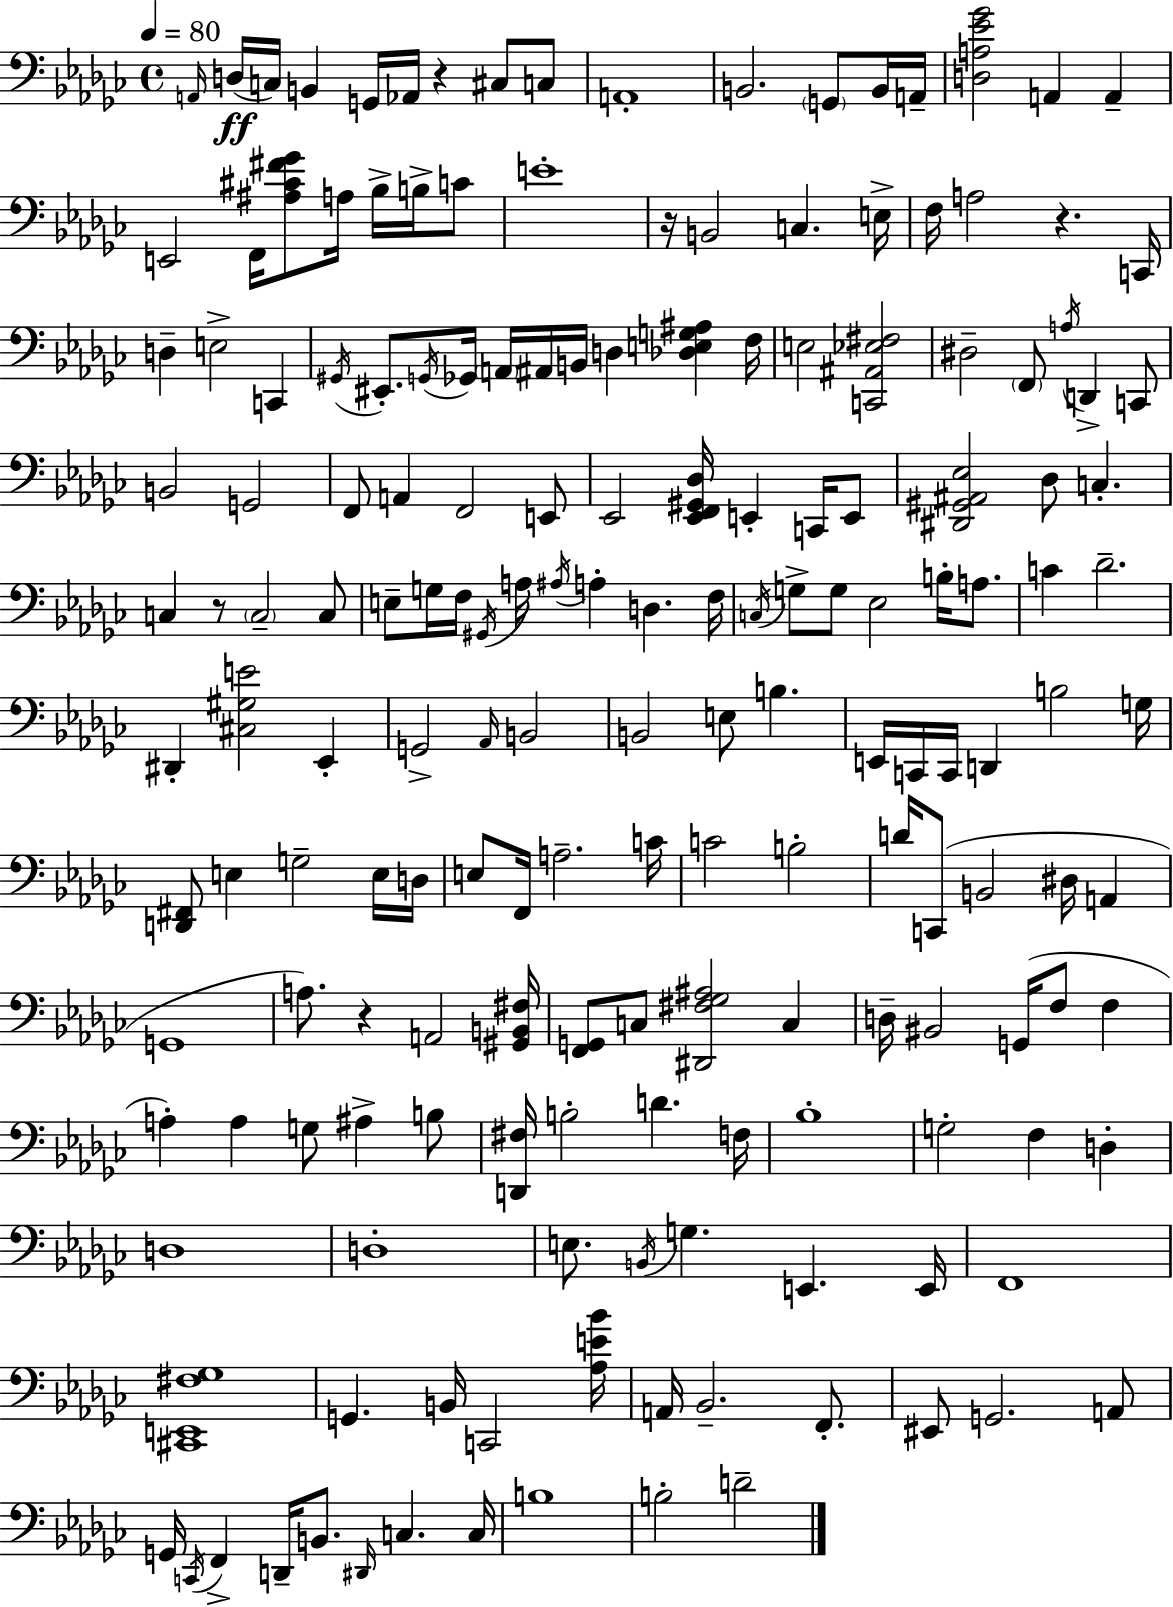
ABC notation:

X:1
T:
M:C
L:1/8
Q:1/4=80
K:Ebm clef=bass
{=A,,/2} (!ff!=D,/2 =C,/2) =B,,2 =G,,/2 _A,,/2 z2 ^C, =C, | .=A,,8 | =B,,6 =G,, =B,,/2 !tenuto!=A,,/2 | [=D,=A,EG]4 =A,,2 !tenuto!=A,,2 |
=E,,4 F,,/2 [^A,^C^FG] =A,/2 !accent!B,/2 !accent!=B,/2 =C | .=E8 | z/2 =B,,4 =C,3 !accent!=E,/2 | F,/2 =A,4 z3 =C,,/2 |
!tenuto!=D,2 !accent!=E,4 =C,,2 | {/^G,,/2} .^E,,3/2 {/=G,,/2} _G,,/2 =A,,/2 ^A,,/2 =B,,/2 =D,2 [_D,=E,=G,^A,]2 F,/2 | =E,4 [=C,,^A,,_E,^F,]4 | !tenuto!^D,4 F,, {/=A,/2} !accent!=D,,2 =C,, |
=B,,4 =G,,4 | F,, =A,,2 F,,4 =E,, | E,,4 [E,,F,,^G,,D,]/2 .=E,,2 =C,,/2 =E,, | [^D,,^G,,^A,,E,]4 _D, .=C,3 |
=C,2 z !tenuto!=C,4 =C, | !tenuto!=E, =G,/2 F,/2 {/^G,,/2} =A,/2 {/^A,/2} .=A,2 =D,3 F,/2 | {/=C,/2} !accent!=G, =G, E,4 .=B,/2 =A,3/2 | =C2 !tenuto!D6 |
.^D,,2 [^C,^G,=E]4 ._E,,2 | !accent!=G,,4 {A,,/2} =B,,4 | =B,,4 =E, =B,3 | =E,,/2 =C,,/2 =C,,/2 =D,,2 =B,4 =G,/2 |
[=D,,^F,,] =E,2 !tenuto!=G,4 =E,/2 =D,/2 | =E, F,,/2 !tenuto!=A,6 =C/2 | =C4 .=B,4 | =D/2 (=C,, =B,,4 ^D,/2 =A,,2 |
=G,,8 | =A,3/2) z2 =A,,4 [^G,,=B,,^F,]/2 | [F,,=G,,] =C, [^D,,^F,_G,^A,]4 =C,2 | !tenuto!=D,/2 ^B,,4 (=G,,/2 F, F,2 |
.=A,2) =A,2 =G, !accent!^A,2 =B, | [=D,,^F,]/2 .=B,4 =D3 =F,/2 | .B,8 | .=G,4 F,2 .=D,2 |
=D,8 | .=D,8 | =E,3/2 {/=B,,/2} =G,3 =E,,3 =E,,/2 | F,,8 |
[^C,,=E,,^F,G,]8 | =G,,3 =B,,/2 =C,,4 [A,=E_B]/2 | =A,,/2 !tenuto!B,,6 .F,,3/2 | ^E,, =G,,6 =A,, |
=G,,/2 {/=C,,/2} !accent!F,,2 !tenuto!=D,,/2 =B,,3/2 {^D,,/2} =C,3 =C,/2 | =B,8 | .=B,4 !tenuto!=D4 |]